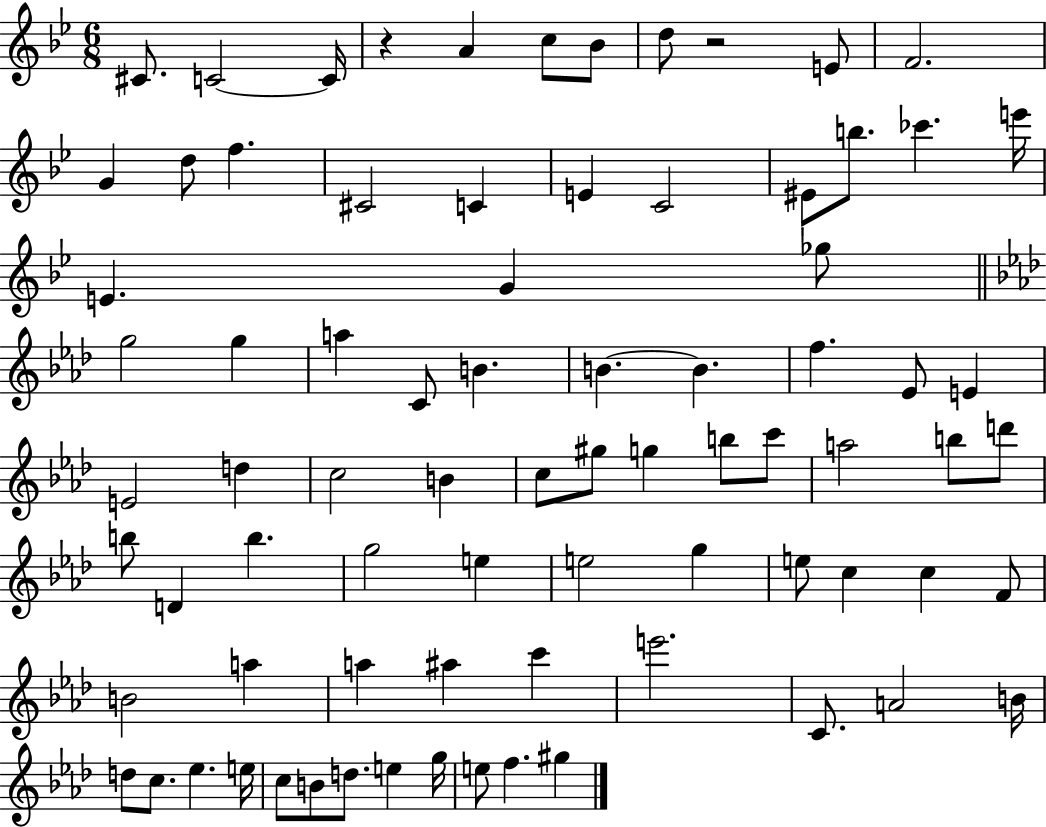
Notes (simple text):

C#4/e. C4/h C4/s R/q A4/q C5/e Bb4/e D5/e R/h E4/e F4/h. G4/q D5/e F5/q. C#4/h C4/q E4/q C4/h E#4/e B5/e. Cb6/q. E6/s E4/q. G4/q Gb5/e G5/h G5/q A5/q C4/e B4/q. B4/q. B4/q. F5/q. Eb4/e E4/q E4/h D5/q C5/h B4/q C5/e G#5/e G5/q B5/e C6/e A5/h B5/e D6/e B5/e D4/q B5/q. G5/h E5/q E5/h G5/q E5/e C5/q C5/q F4/e B4/h A5/q A5/q A#5/q C6/q E6/h. C4/e. A4/h B4/s D5/e C5/e. Eb5/q. E5/s C5/e B4/e D5/e. E5/q G5/s E5/e F5/q. G#5/q